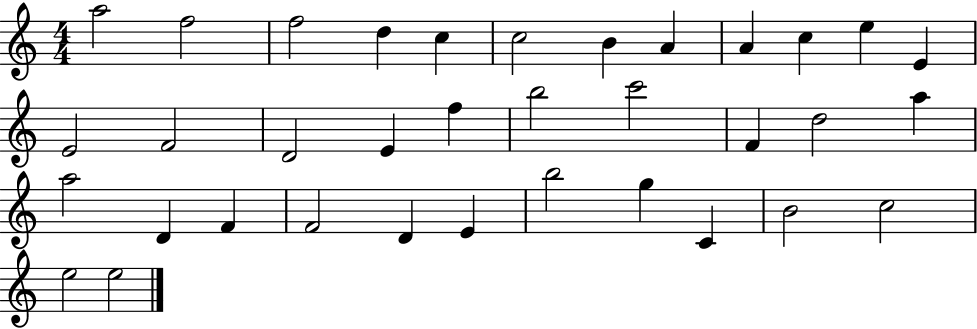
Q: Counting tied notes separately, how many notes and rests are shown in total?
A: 35